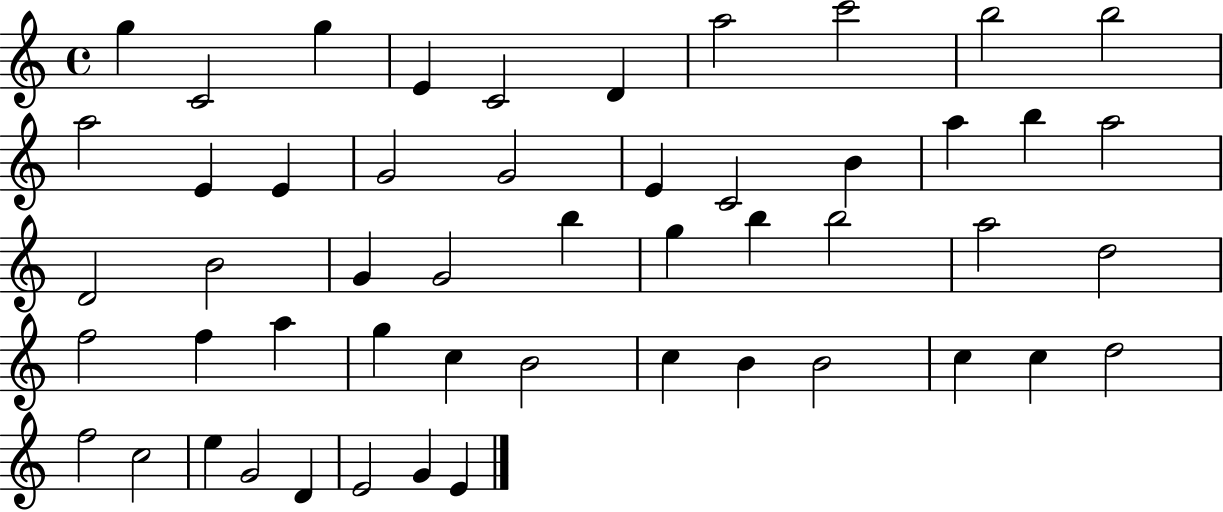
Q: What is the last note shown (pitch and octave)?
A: E4